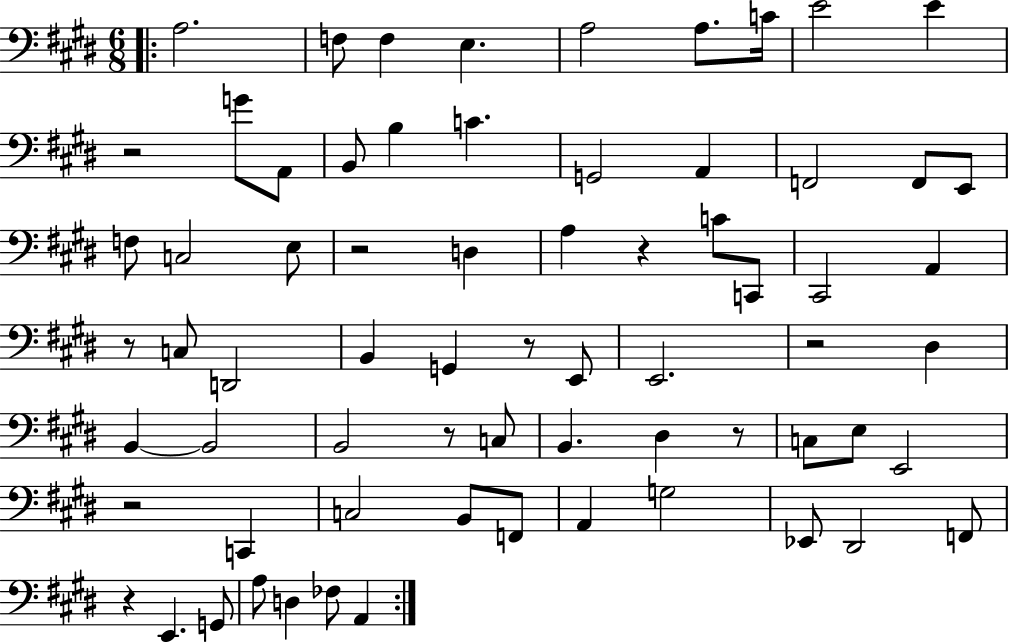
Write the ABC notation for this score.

X:1
T:
M:6/8
L:1/8
K:E clef=bass
|: A,6 | =F, =F,2 E,3 | A,4 A,3/2 =C/2 | E4 E2 |
z4 =G A,, | B,, B,2 =C3 | =G,,4 A,,2 | =F,,4 =F,, E,, |
=F, =C,4 E, | z4 =D,2 | A,2 z2 =C =C,, | C,,4 A,,2 |
z =C, =D,,4 | B,,2 =G,,2 z E,, | E,,6 | z4 D,2 |
B,,2- B,,4 | B,,4 z =C, | B,,3 D,2 z | =C, E, E,,4 |
z4 =C,,2 | =C,4 B,, =F,, | A,,2 =G,4 | _E,, D,,4 =F,, |
z2 E,,3 =G,, | A, =D,2 _F, A,,2 :|